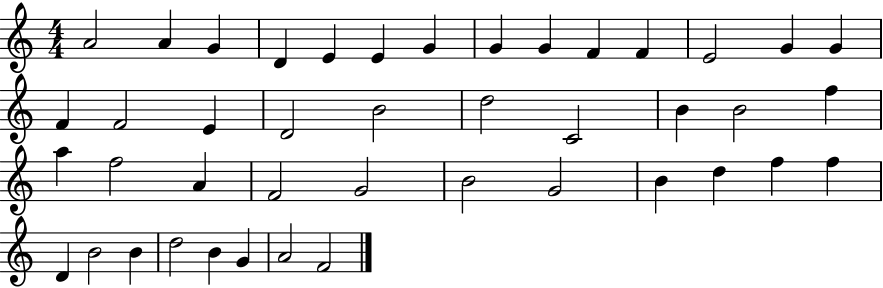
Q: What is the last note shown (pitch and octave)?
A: F4